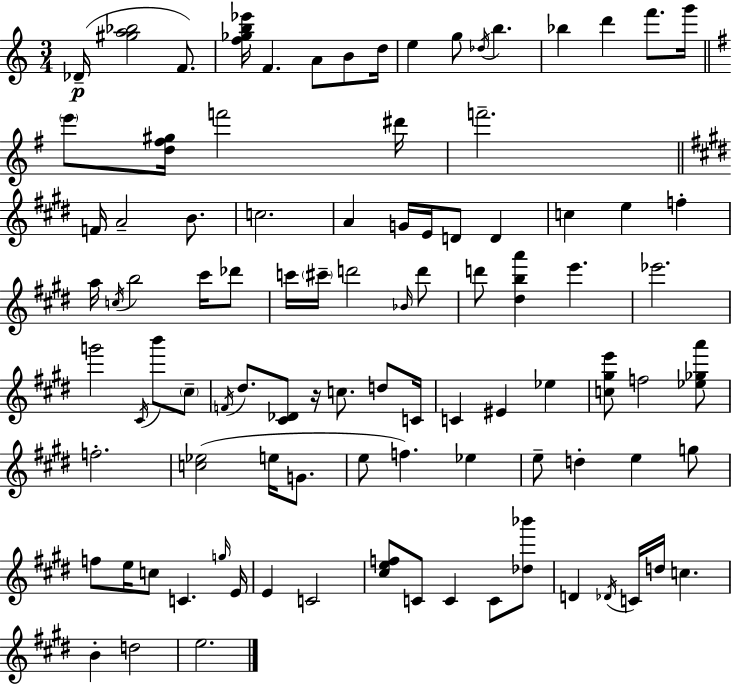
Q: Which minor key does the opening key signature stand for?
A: A minor